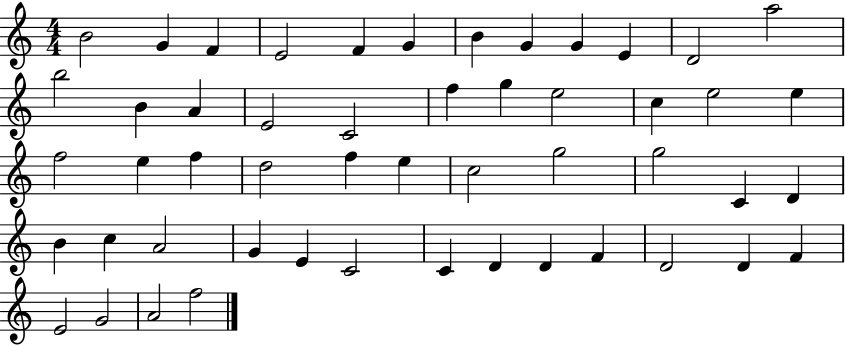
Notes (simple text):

B4/h G4/q F4/q E4/h F4/q G4/q B4/q G4/q G4/q E4/q D4/h A5/h B5/h B4/q A4/q E4/h C4/h F5/q G5/q E5/h C5/q E5/h E5/q F5/h E5/q F5/q D5/h F5/q E5/q C5/h G5/h G5/h C4/q D4/q B4/q C5/q A4/h G4/q E4/q C4/h C4/q D4/q D4/q F4/q D4/h D4/q F4/q E4/h G4/h A4/h F5/h